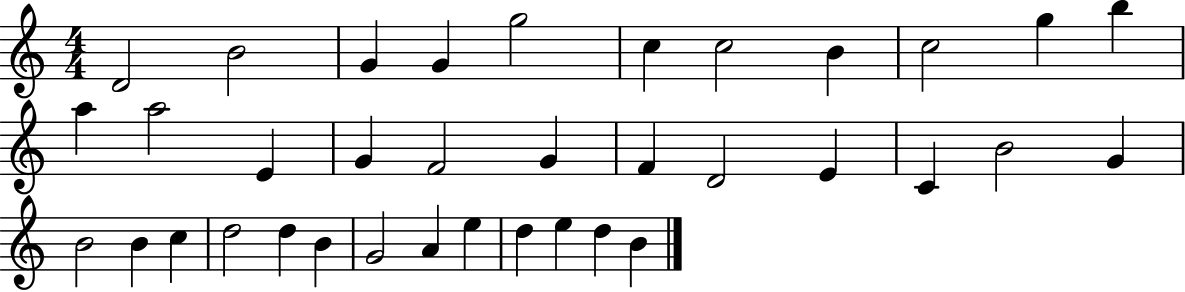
D4/h B4/h G4/q G4/q G5/h C5/q C5/h B4/q C5/h G5/q B5/q A5/q A5/h E4/q G4/q F4/h G4/q F4/q D4/h E4/q C4/q B4/h G4/q B4/h B4/q C5/q D5/h D5/q B4/q G4/h A4/q E5/q D5/q E5/q D5/q B4/q